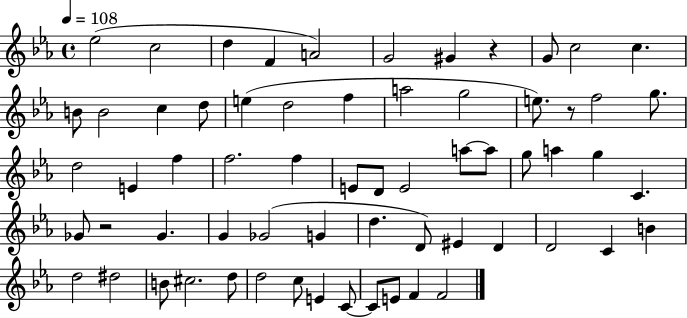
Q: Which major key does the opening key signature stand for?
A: Eb major